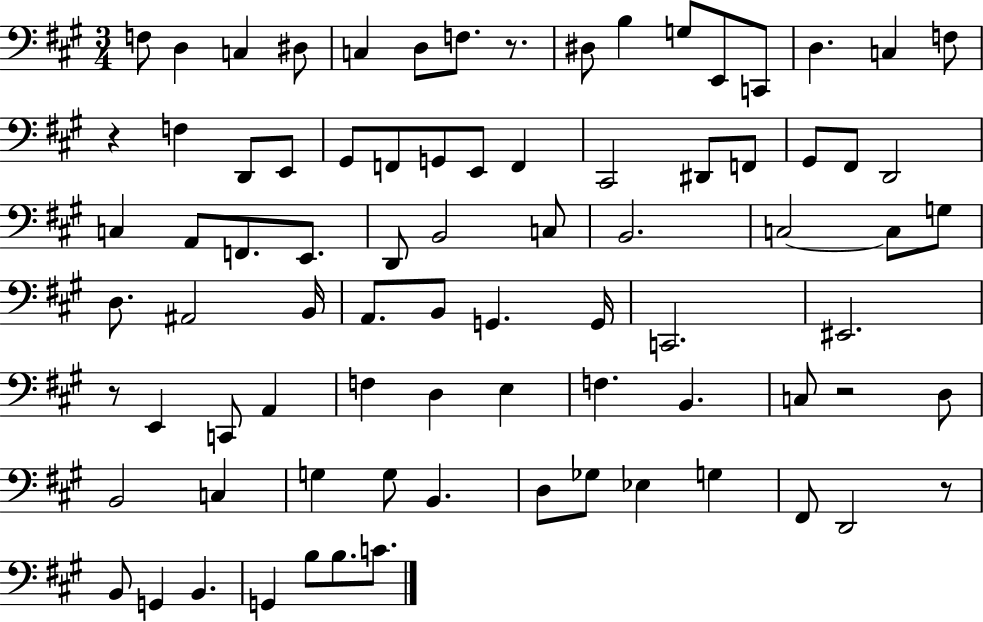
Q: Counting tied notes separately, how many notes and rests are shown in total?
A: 82